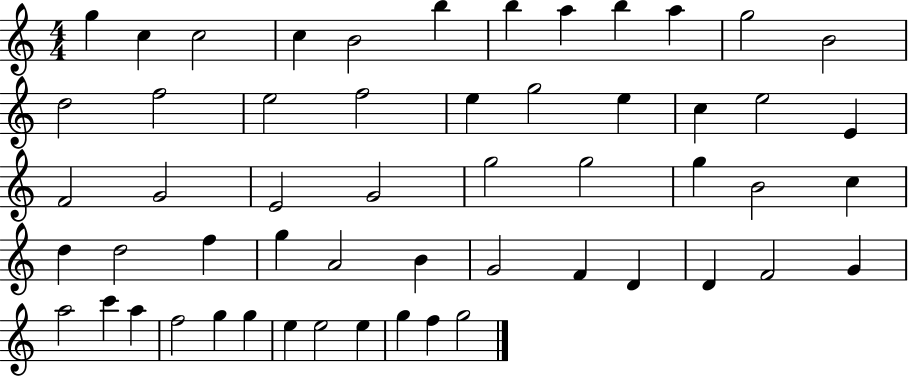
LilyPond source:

{
  \clef treble
  \numericTimeSignature
  \time 4/4
  \key c \major
  g''4 c''4 c''2 | c''4 b'2 b''4 | b''4 a''4 b''4 a''4 | g''2 b'2 | \break d''2 f''2 | e''2 f''2 | e''4 g''2 e''4 | c''4 e''2 e'4 | \break f'2 g'2 | e'2 g'2 | g''2 g''2 | g''4 b'2 c''4 | \break d''4 d''2 f''4 | g''4 a'2 b'4 | g'2 f'4 d'4 | d'4 f'2 g'4 | \break a''2 c'''4 a''4 | f''2 g''4 g''4 | e''4 e''2 e''4 | g''4 f''4 g''2 | \break \bar "|."
}